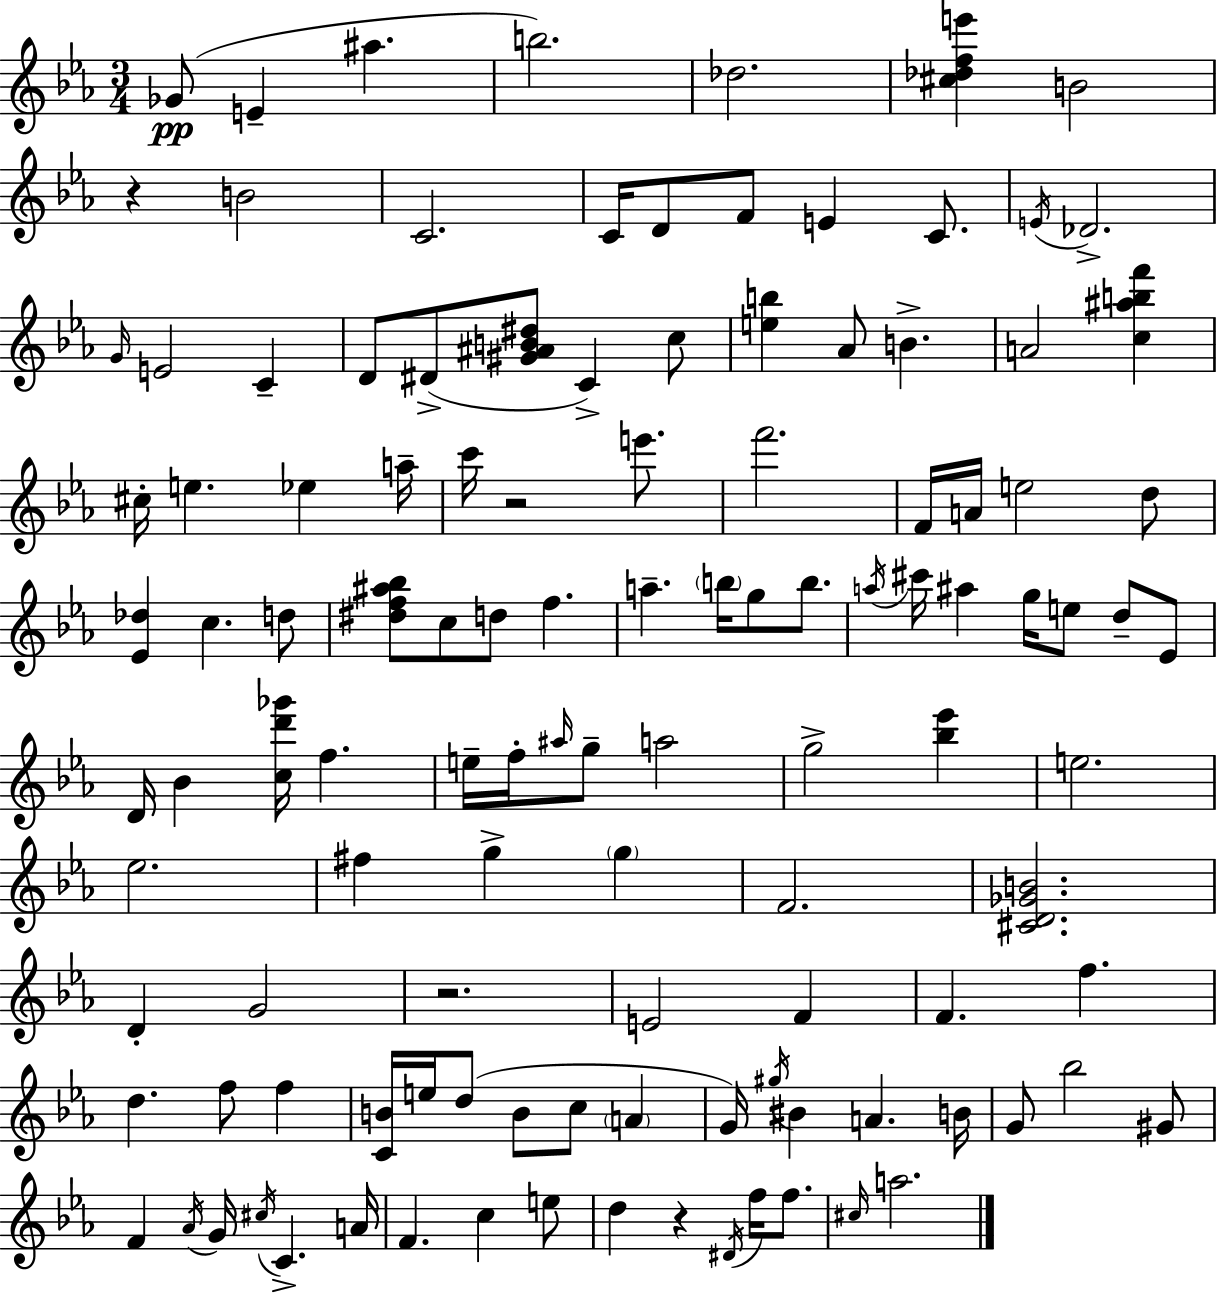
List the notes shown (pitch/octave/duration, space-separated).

Gb4/e E4/q A#5/q. B5/h. Db5/h. [C#5,Db5,F5,E6]/q B4/h R/q B4/h C4/h. C4/s D4/e F4/e E4/q C4/e. {E4/s} Db4/h. {G4/s} E4/h C4/q D4/e D#4/e [G#4,A#4,B4,D#5]/e C4/q C5/e [E5,B5]/q Ab4/e B4/q. A4/h [C5,A#5,B5,F6]/q C#5/s E5/q. Eb5/q A5/s C6/s R/h E6/e. F6/h. F4/s A4/s E5/h D5/e [Eb4,Db5]/q C5/q. D5/e [D#5,F5,A#5,Bb5]/e C5/e D5/e F5/q. A5/q. B5/s G5/e B5/e. {A5/s} C#6/s A#5/q G5/s E5/e D5/e Eb4/e D4/s Bb4/q [C5,D6,Gb6]/s F5/q. E5/s F5/s {A#5/s} G5/e A5/h G5/h [Bb5,Eb6]/q E5/h. Eb5/h. F#5/q G5/q G5/q F4/h. [C#4,D4,Gb4,B4]/h. D4/q G4/h R/h. E4/h F4/q F4/q. F5/q. D5/q. F5/e F5/q [C4,B4]/s E5/s D5/e B4/e C5/e A4/q G4/s {G#5/s} B#4/q A4/q. B4/s G4/e Bb5/h G#4/e F4/q {Ab4/s} G4/s {C#5/s} C4/q. A4/s F4/q. C5/q E5/e D5/q R/q {D#4/s} F5/s F5/e. {C#5/s} A5/h.